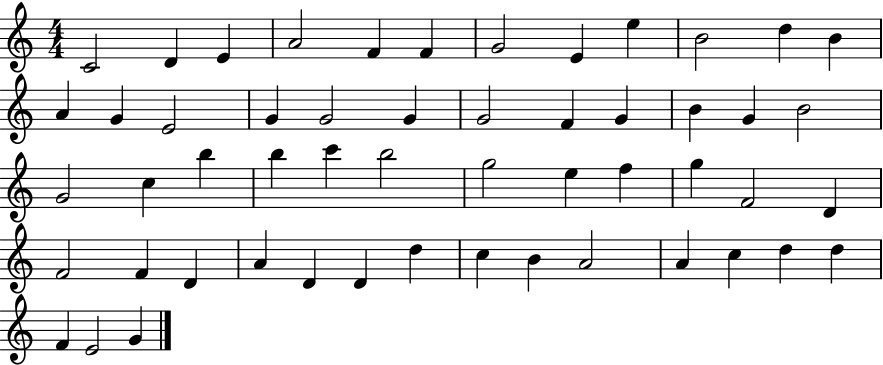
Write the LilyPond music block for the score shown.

{
  \clef treble
  \numericTimeSignature
  \time 4/4
  \key c \major
  c'2 d'4 e'4 | a'2 f'4 f'4 | g'2 e'4 e''4 | b'2 d''4 b'4 | \break a'4 g'4 e'2 | g'4 g'2 g'4 | g'2 f'4 g'4 | b'4 g'4 b'2 | \break g'2 c''4 b''4 | b''4 c'''4 b''2 | g''2 e''4 f''4 | g''4 f'2 d'4 | \break f'2 f'4 d'4 | a'4 d'4 d'4 d''4 | c''4 b'4 a'2 | a'4 c''4 d''4 d''4 | \break f'4 e'2 g'4 | \bar "|."
}